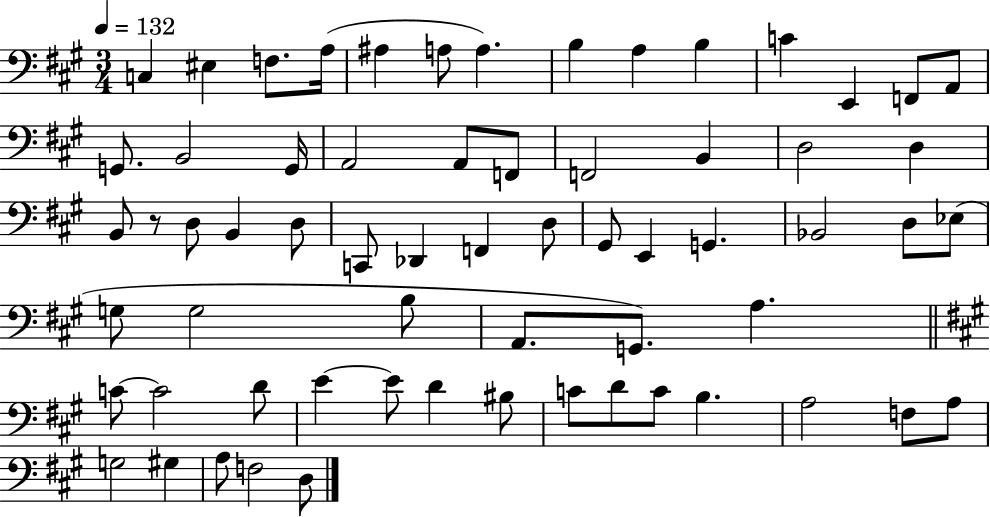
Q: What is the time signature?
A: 3/4